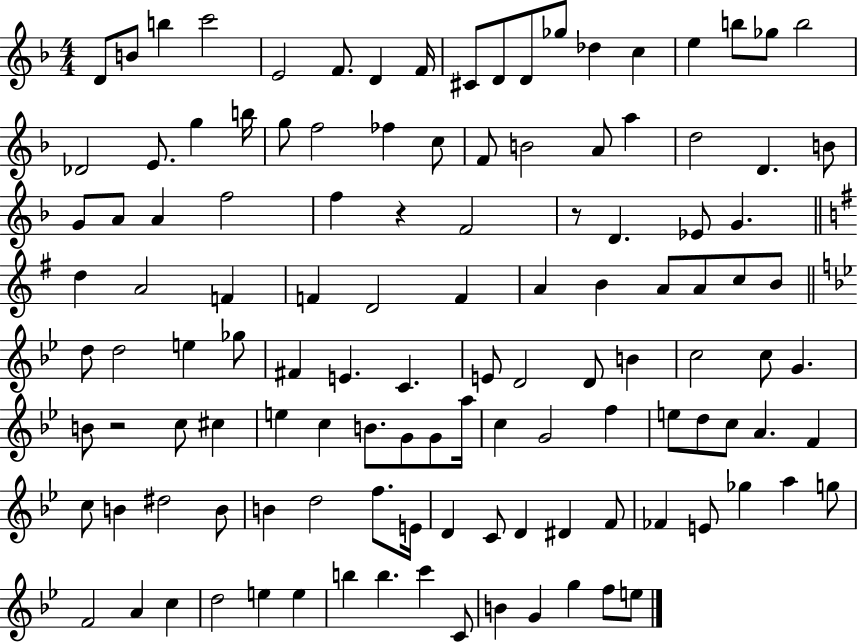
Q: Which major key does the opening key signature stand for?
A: F major